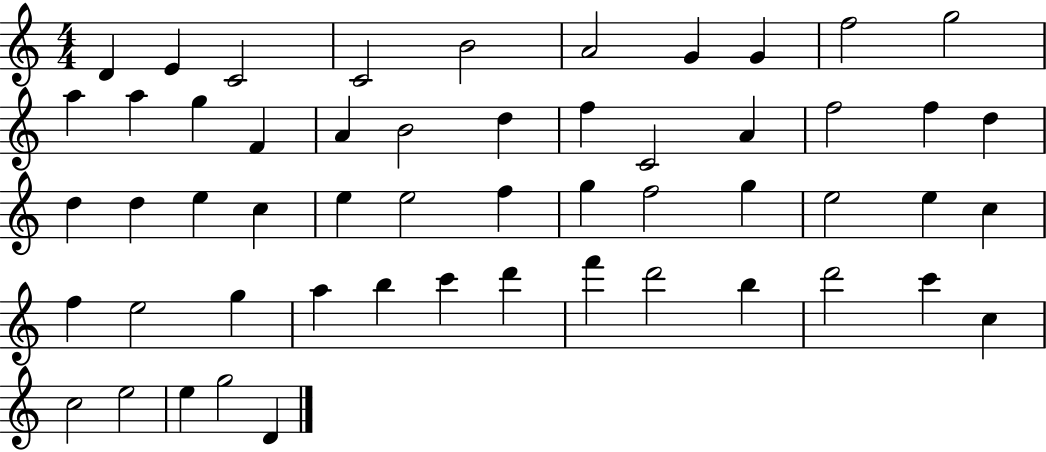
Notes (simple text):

D4/q E4/q C4/h C4/h B4/h A4/h G4/q G4/q F5/h G5/h A5/q A5/q G5/q F4/q A4/q B4/h D5/q F5/q C4/h A4/q F5/h F5/q D5/q D5/q D5/q E5/q C5/q E5/q E5/h F5/q G5/q F5/h G5/q E5/h E5/q C5/q F5/q E5/h G5/q A5/q B5/q C6/q D6/q F6/q D6/h B5/q D6/h C6/q C5/q C5/h E5/h E5/q G5/h D4/q